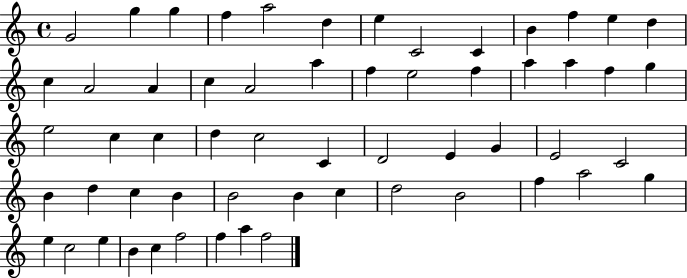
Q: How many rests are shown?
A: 0